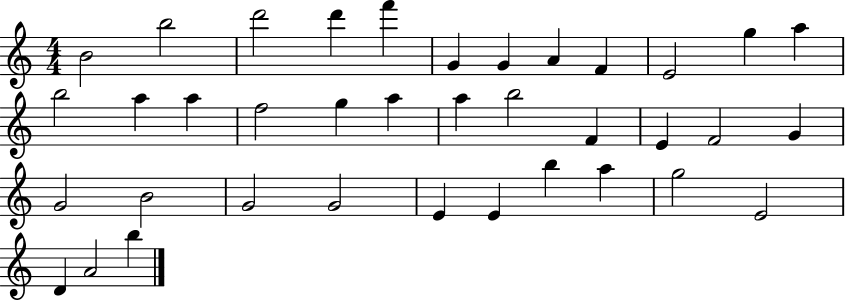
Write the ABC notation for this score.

X:1
T:
M:4/4
L:1/8
K:C
B4 b4 | d'4 d'2 f'2 | G2 G2 A2 F2 | E4 g2 a2 |
b4 a2 a2 | f4 g2 a2 | a2 b4 F2 | E2 F4 G2 |
G4 B4 | G4 G4 | E2 E2 b2 a2 | g4 E4 |
D2 A4 b2 |]